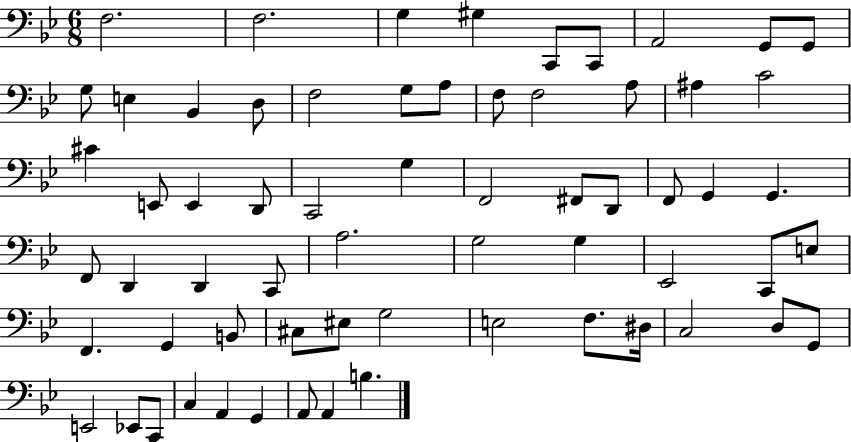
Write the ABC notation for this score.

X:1
T:
M:6/8
L:1/8
K:Bb clef=bass
F,6 | F,6 | G,2 ^G,2 C,, C,, | A,,4 G,, G,, |
G, =E,2 B,,2 D, | F,4 G, A, | F, F,4 A, | ^A,2 C4 |
^C2 =E,, =E,,2 D,, | C,,4 G,2 | F,,4 ^F,, D,, | F,, G,,2 G,,3 |
F,, D,,2 D,,2 C,, | A,6 | G,4 G,2 | E,,4 C,, =E, |
F,,3 G,,2 =B,, | ^C, ^E, G,4 | =E,4 F,3/2 ^D,/2 | C,4 D, G,, |
=E,,4 _E,, C,, | C,2 A,,2 G,,2 | A,, A,,2 =B,3 |]